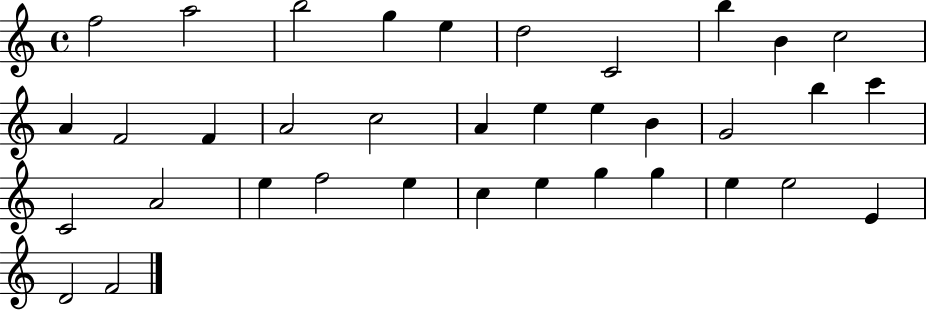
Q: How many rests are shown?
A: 0